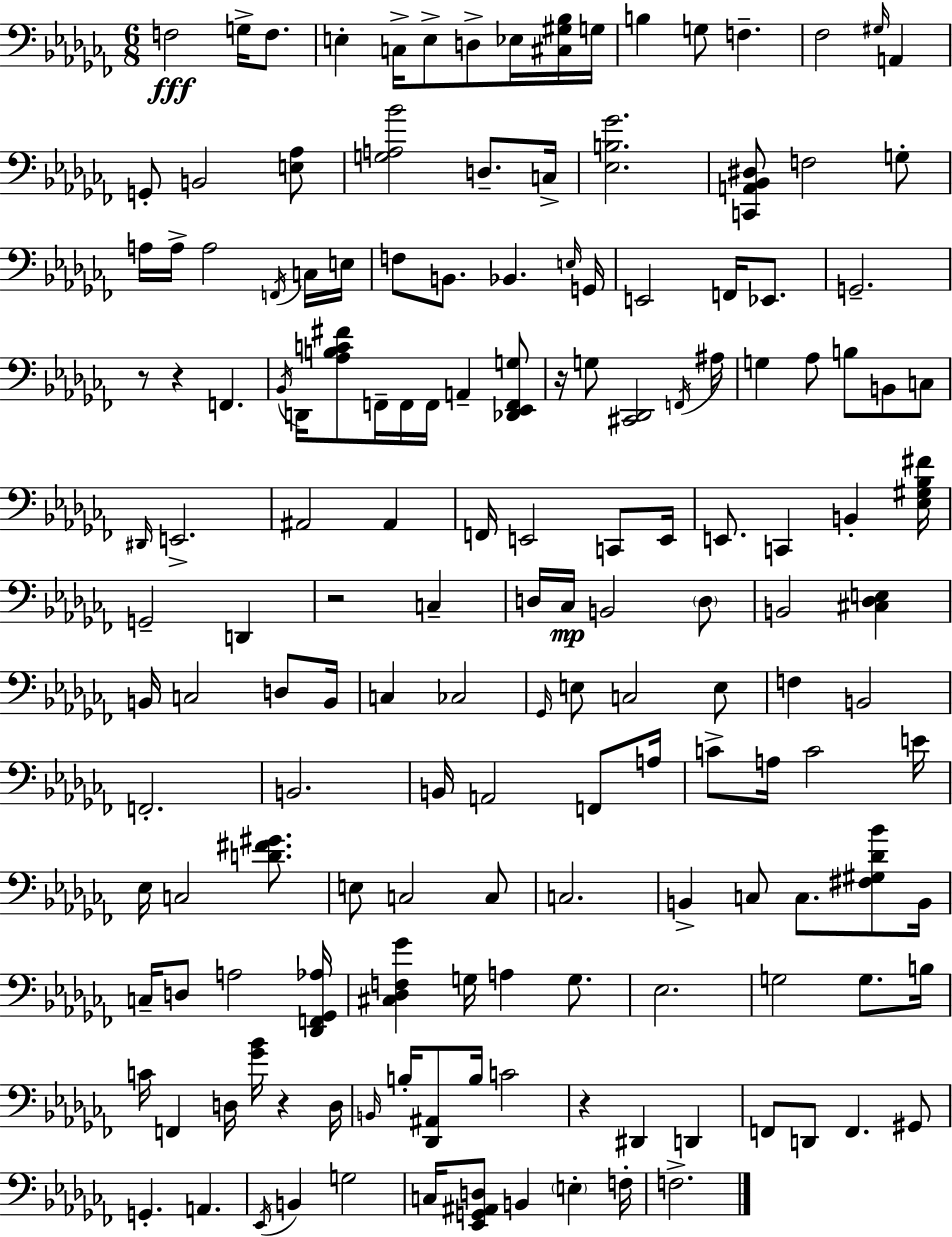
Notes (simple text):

F3/h G3/s F3/e. E3/q C3/s E3/e D3/e Eb3/s [C#3,G#3,Bb3]/s G3/s B3/q G3/e F3/q. Fb3/h {G#3/s} A2/q G2/e B2/h [E3,Ab3]/e [G3,A3,Bb4]/h D3/e. C3/s [Eb3,B3,Gb4]/h. [C2,A2,Bb2,D#3]/e F3/h G3/e A3/s A3/s A3/h {F2/s} C3/s E3/s F3/e B2/e. Bb2/q. {E3/s} G2/s E2/h F2/s Eb2/e. G2/h. R/e R/q F2/q. {Bb2/s} D2/s [Ab3,B3,C4,F#4]/e F2/s F2/s F2/s A2/q [Db2,Eb2,F2,G3]/e R/s G3/e [C#2,Db2]/h {F2/s} A#3/s G3/q Ab3/e B3/e B2/e C3/e {D#2/s} E2/h. A#2/h A#2/q F2/s E2/h C2/e E2/s E2/e. C2/q B2/q [Eb3,G#3,Bb3,F#4]/s G2/h D2/q R/h C3/q D3/s Cb3/s B2/h D3/e B2/h [C#3,Db3,E3]/q B2/s C3/h D3/e B2/s C3/q Cb3/h {Gb2/s} E3/e C3/h E3/e F3/q B2/h F2/h. B2/h. B2/s A2/h F2/e A3/s C4/e A3/s C4/h E4/s Eb3/s C3/h [D4,F#4,G#4]/e. E3/e C3/h C3/e C3/h. B2/q C3/e C3/e. [F#3,G#3,Db4,Bb4]/e B2/s C3/s D3/e A3/h [Db2,F2,Gb2,Ab3]/s [C#3,Db3,F3,Gb4]/q G3/s A3/q G3/e. Eb3/h. G3/h G3/e. B3/s C4/s F2/q D3/s [Gb4,Bb4]/s R/q D3/s {B2/s} B3/s [Db2,A#2]/e B3/s C4/h R/q D#2/q D2/q F2/e D2/e F2/q. G#2/e G2/q. A2/q. {Eb2/s} B2/q G3/h C3/s [Eb2,G2,A#2,D3]/e B2/q E3/q F3/s F3/h.